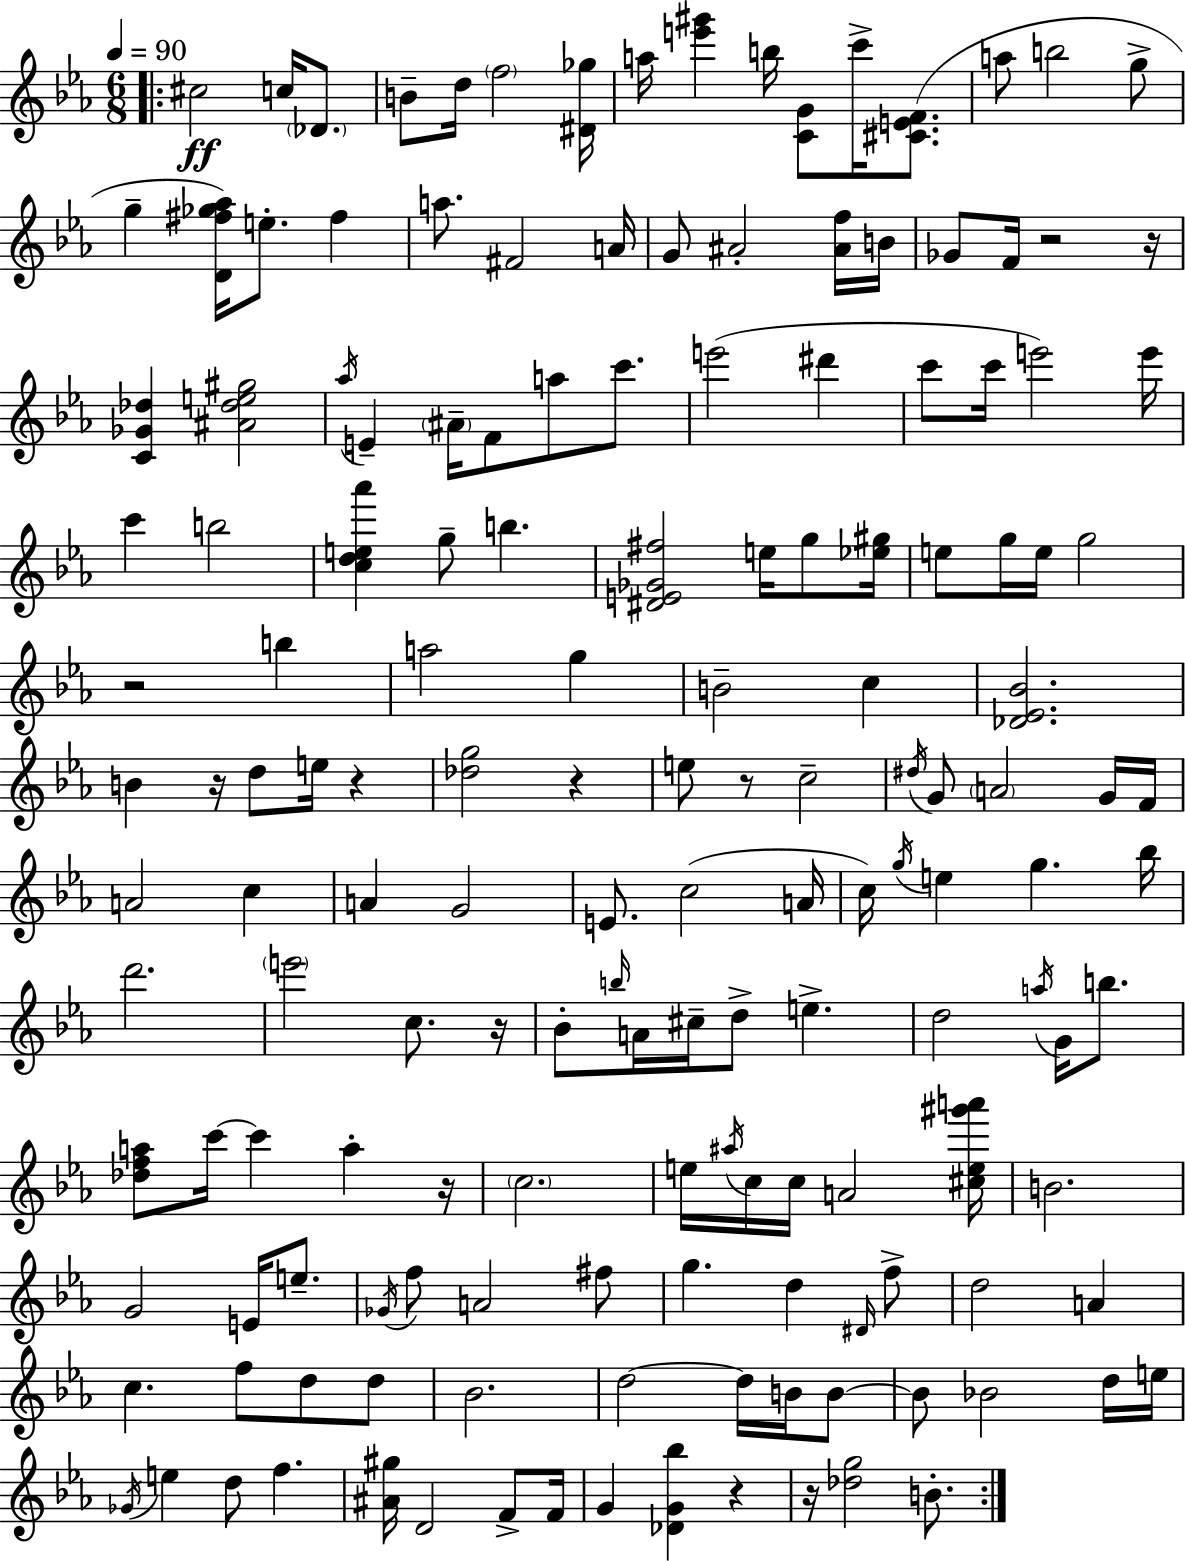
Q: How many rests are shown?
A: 11